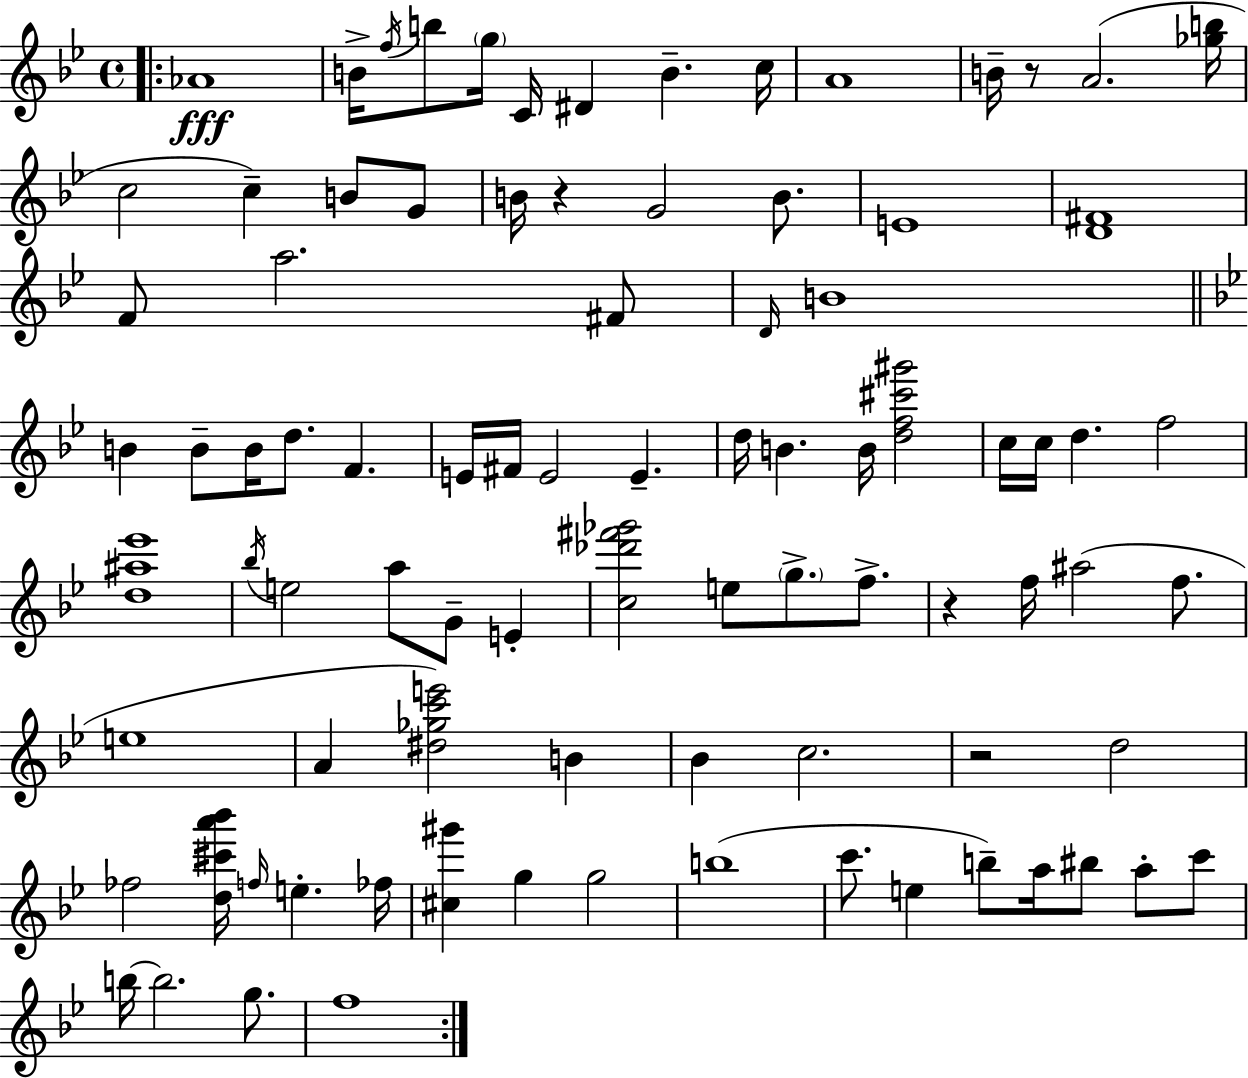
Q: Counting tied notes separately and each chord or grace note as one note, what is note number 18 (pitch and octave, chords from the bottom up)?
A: B4